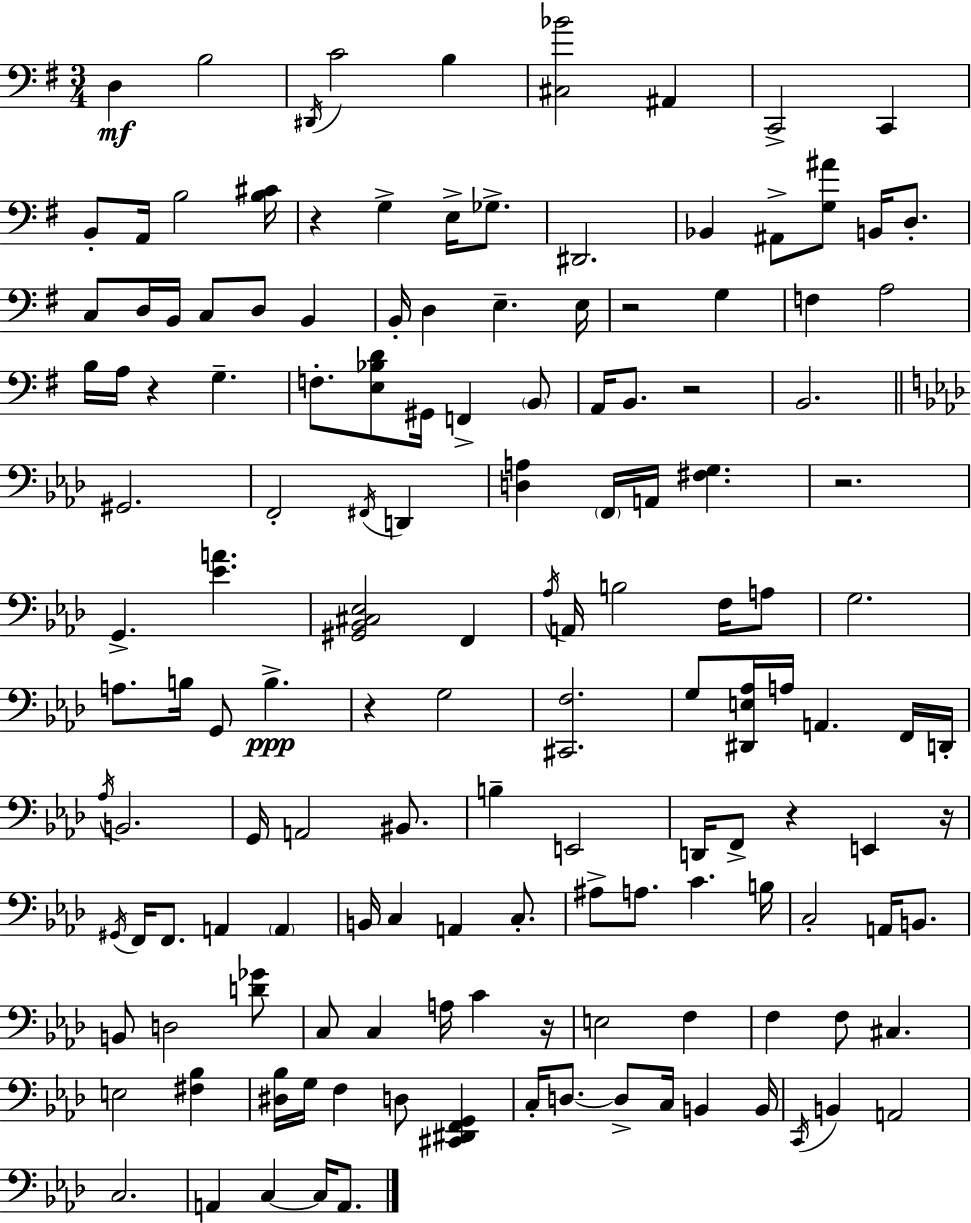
X:1
T:
M:3/4
L:1/8
K:Em clef=bass
!mf!D,2 B,4 | {/^D,,/2} C4 B,2 | [^C,_B]4 ^A,,2 | !accent!C,,4 C,,2 |
.B,, A,,/2 B,4 [B,^C]/2 | z2 !accent!G,2 !accent!E,/2 !accent!_G,3/2 | ^D,,6 | _B,,2 !accent!^A,, [G,^A] =B,,/2 .D,3/2 |
C, D,/2 B,,/2 C, D, B,,2 | .B,,/2 D,2 !tenuto!E,3 E,/2 | z4 G,2 | =F,2 A,4 |
B,/2 A,/2 z2 !tenuto!G,3 | .=F,3/2 [E,_B,D] ^G,,/2 !accent!=F,,2 =B,, | A,,/2 B,,3/2 z4 | B,,6 ||
K:Fm clef=bass
^G,,6 | .F,,4 {/^F,,/2} =D,,2 | [=D,=A,]2 F,,/2 =A,,/2 [^F,G,]3 | z6 |
!accent!G,,3 [E=A]3 | [^G,,B,,^C,E,]4 F,,2 | {/A,/2} =A,,/2 =B,4 F,/2 =A, | G,6 |
=A,3/2 =B,/2 G,, !ppp!!accent!=B,3 | z2 G,4 | [^C,,F,]6 | G, [^D,,=E,A,]/2 =A,/2 =A,,3 F,,/2 .=D,,/2 |
{/A,/2} =B,,6 | G,,/2 =A,,4 ^B,,3/2 | !tenuto!=B,2 =E,,4 | =D,,/2 !accent!F,, z2 =E,,2 z/2 |
{/^G,,/2} F,,/2 F,,3/2 =A,,2 =A,,2 | =B,,/2 C,2 =A,,2 .C,3/2 | !accent!^A, =A,3/2 C3 =B,/2 | .C,4 =A,,/2 =B,,3/2 |
=B,, =D,4 [=D_G] | C, C,2 =A,/2 C2 z/2 | =E,4 F,2 | F,2 F, ^C,3 |
=E,4 [^F,B,]2 | [^D,B,]/2 G,/2 F,2 =D, [^C,,^D,,F,,G,,]2 | .C,/2 =D,3/2- !accent!=D, C,/2 =B,,2 =B,,/2 | {/C,,/2} =B,,2 =A,,4 |
C,6 | =A,,2 C,2- C,/2 =A,,3/2 |]